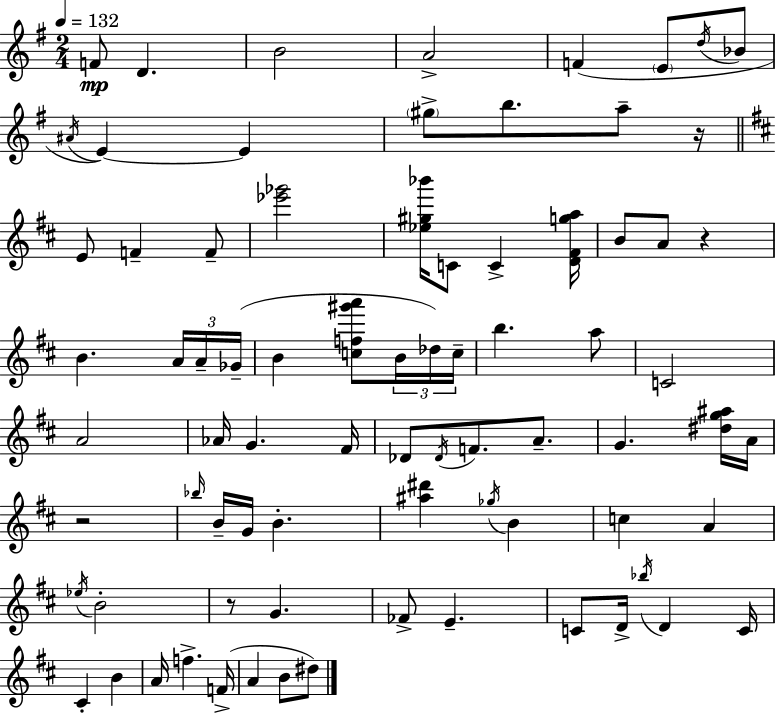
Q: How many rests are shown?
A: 4